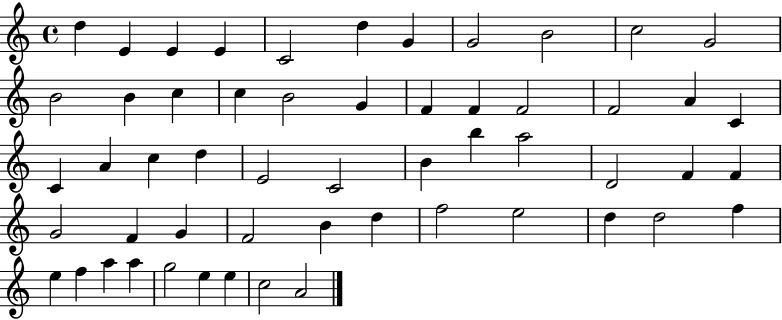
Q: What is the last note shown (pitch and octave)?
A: A4